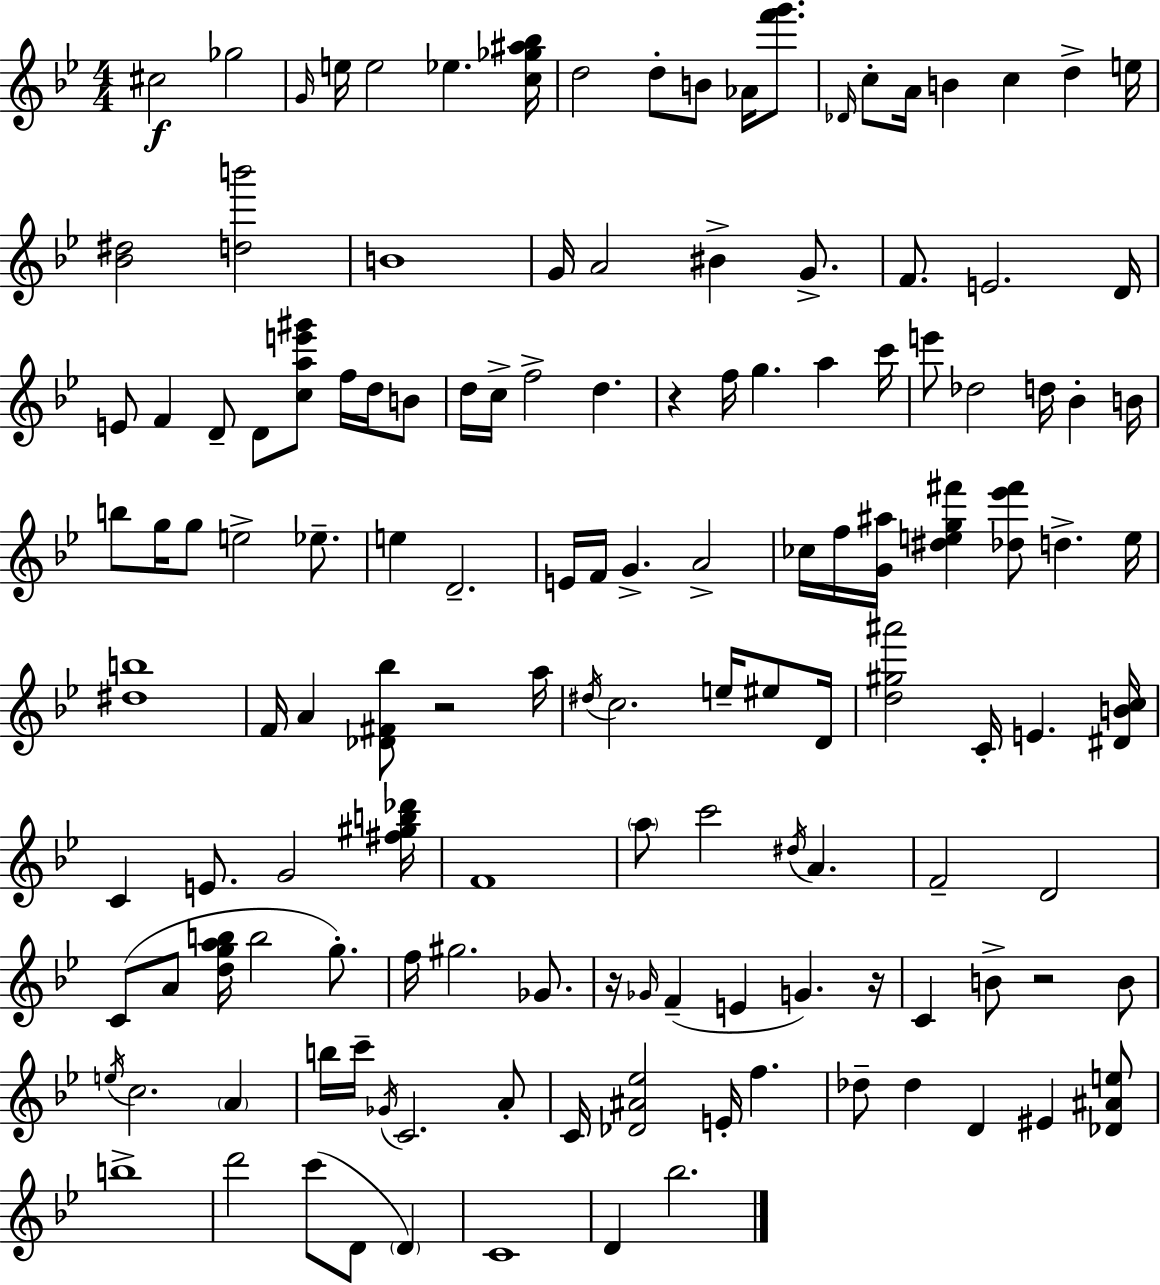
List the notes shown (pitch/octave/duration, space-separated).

C#5/h Gb5/h {G4/s} E5/s E5/h Eb5/q. [C5,Gb5,A#5,Bb5]/s D5/h D5/e B4/e Ab4/s [F6,G6]/e. {Db4/s} C5/e A4/s B4/q C5/q D5/q E5/s [Bb4,D#5]/h [D5,B6]/h B4/w G4/s A4/h B#4/q G4/e. F4/e. E4/h. D4/s E4/e F4/q D4/e D4/e [C5,A5,E6,G#6]/e F5/s D5/s B4/e D5/s C5/s F5/h D5/q. R/q F5/s G5/q. A5/q C6/s E6/e Db5/h D5/s Bb4/q B4/s B5/e G5/s G5/e E5/h Eb5/e. E5/q D4/h. E4/s F4/s G4/q. A4/h Cb5/s F5/s [G4,A#5]/s [D#5,E5,G5,F#6]/q [Db5,Eb6,F#6]/e D5/q. E5/s [D#5,B5]/w F4/s A4/q [Db4,F#4,Bb5]/e R/h A5/s {D#5/s} C5/h. E5/s E#5/e D4/s [D5,G#5,A#6]/h C4/s E4/q. [D#4,B4,C5]/s C4/q E4/e. G4/h [F#5,G#5,B5,Db6]/s F4/w A5/e C6/h {D#5/s} A4/q. F4/h D4/h C4/e A4/e [D5,G5,A5,B5]/s B5/h G5/e. F5/s G#5/h. Gb4/e. R/s {Gb4/s} F4/q E4/q G4/q. R/s C4/q B4/e R/h B4/e {E5/s} C5/h. A4/q B5/s C6/s {Gb4/s} C4/h. A4/e C4/s [Db4,A#4,Eb5]/h E4/s F5/q. Db5/e Db5/q D4/q E#4/q [Db4,A#4,E5]/e B5/w D6/h C6/e D4/e D4/q C4/w D4/q Bb5/h.